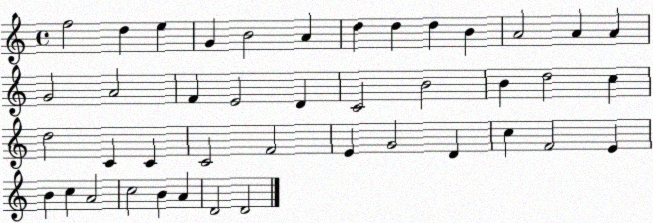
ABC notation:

X:1
T:
M:C
L:1/8
K:C
f4 d2 e2 | G2 B4 A2 | d2 d2 d2 B2 | A4 A2 A2 |
G4 A4 | F2 E4 D2 | C4 B4 | B2 d4 c2 |
d4 C2 C2 | C4 F4 | E2 G4 D2 | c2 F4 E2 |
B2 c2 A4 | c4 B2 A2 | D4 D4 |]